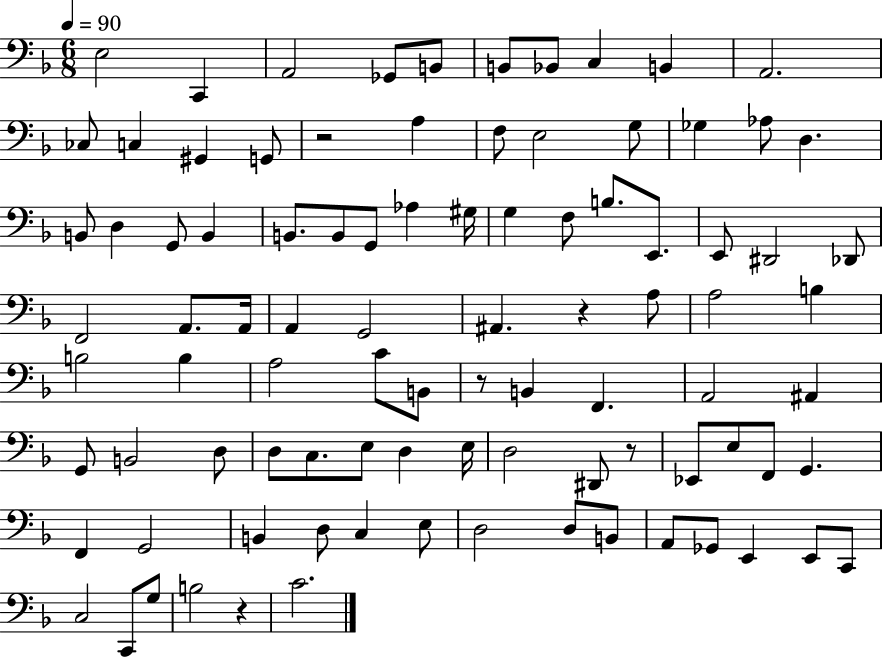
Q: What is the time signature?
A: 6/8